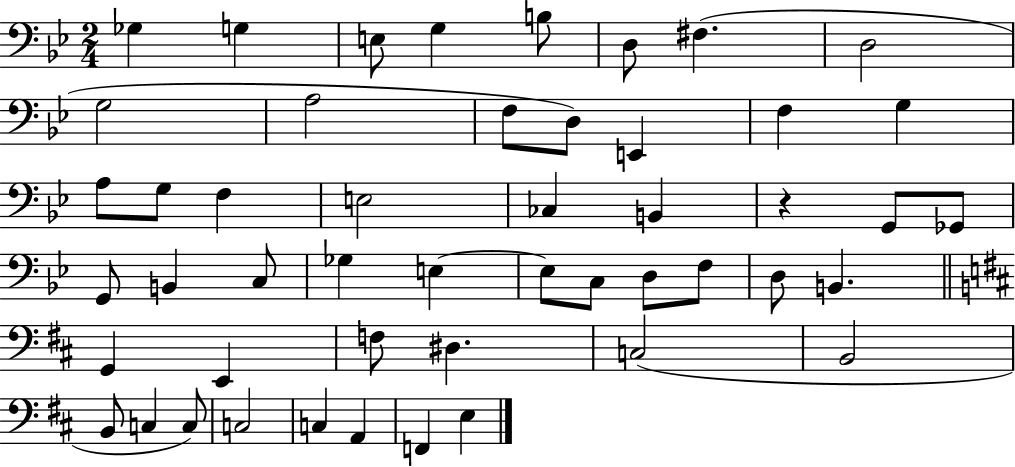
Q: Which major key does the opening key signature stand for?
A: Bb major